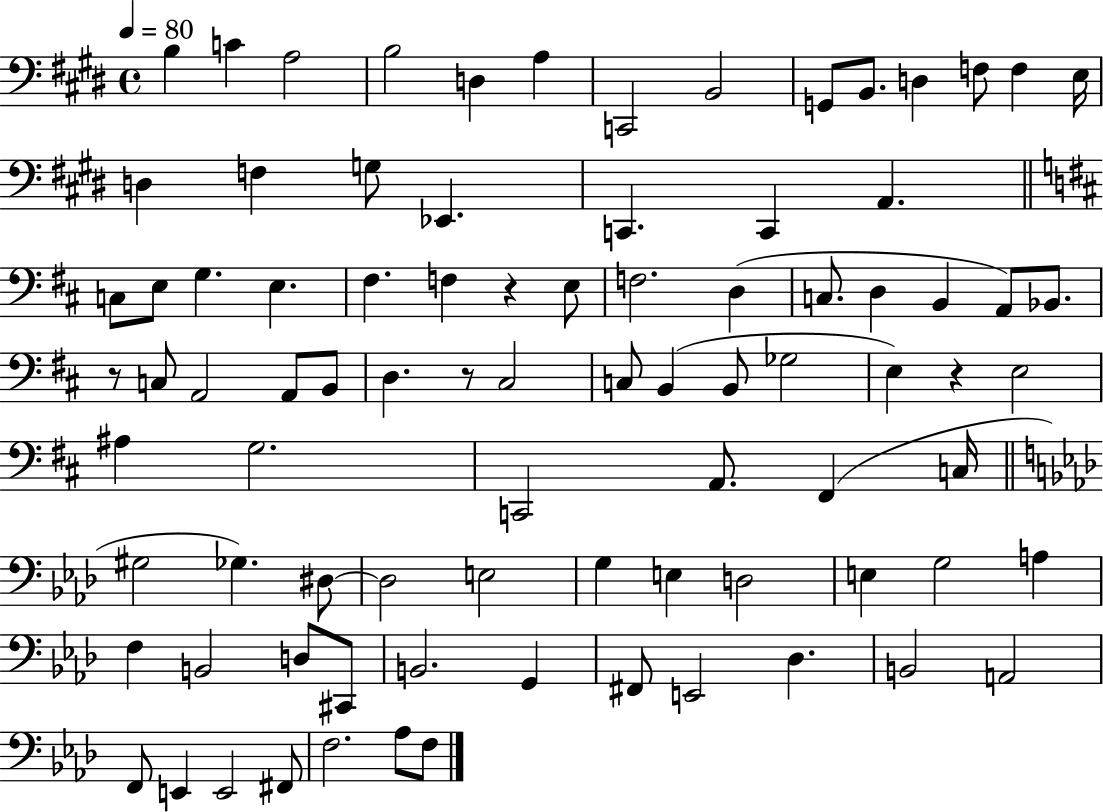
X:1
T:
M:C
L:1/8
Q:1/4=80
K:E clef=bass
B,2 =C2 A,4 | B,4 =D,2 A,2 | =C,,4 B,,4 | =G,, B,,3/2 =D,2 =F, =F,2 E,/2 |
=D,2 =F,2 =G, _E,,3 | =C,,3 =C,,2 A,,3 ||
K:D clef=bass
=C, E, G,3 E,3 | F,3 =F,2 z2 E, | =F,6 (D,2 | =C,3/2 D,2 B,,2 A,,) _B,,3/2 |
z =C, A,,4 A,, B,, | D,3 z C,4 | =C, (B,,2 B,, _G,4 | E,2) z2 E,4 |
^A,2 G,6 | =C,,4 A,,3/2 (F,,2 =C,/2 ||
K:Ab clef=bass
^G,4 _G,3) ^D,- | ^D,4 =E,4 | G,2 =E,2 =D,4 | =E,2 G,4 =A,2 |
F,2 =B,,4 =D, ^C,, | =B,,6 G,,2 | ^F,, =E,,4 D,3 | =B,,4 =A,,4 |
F,, =E,,2 =E,,4 ^F,, | F,6 A, F, |]